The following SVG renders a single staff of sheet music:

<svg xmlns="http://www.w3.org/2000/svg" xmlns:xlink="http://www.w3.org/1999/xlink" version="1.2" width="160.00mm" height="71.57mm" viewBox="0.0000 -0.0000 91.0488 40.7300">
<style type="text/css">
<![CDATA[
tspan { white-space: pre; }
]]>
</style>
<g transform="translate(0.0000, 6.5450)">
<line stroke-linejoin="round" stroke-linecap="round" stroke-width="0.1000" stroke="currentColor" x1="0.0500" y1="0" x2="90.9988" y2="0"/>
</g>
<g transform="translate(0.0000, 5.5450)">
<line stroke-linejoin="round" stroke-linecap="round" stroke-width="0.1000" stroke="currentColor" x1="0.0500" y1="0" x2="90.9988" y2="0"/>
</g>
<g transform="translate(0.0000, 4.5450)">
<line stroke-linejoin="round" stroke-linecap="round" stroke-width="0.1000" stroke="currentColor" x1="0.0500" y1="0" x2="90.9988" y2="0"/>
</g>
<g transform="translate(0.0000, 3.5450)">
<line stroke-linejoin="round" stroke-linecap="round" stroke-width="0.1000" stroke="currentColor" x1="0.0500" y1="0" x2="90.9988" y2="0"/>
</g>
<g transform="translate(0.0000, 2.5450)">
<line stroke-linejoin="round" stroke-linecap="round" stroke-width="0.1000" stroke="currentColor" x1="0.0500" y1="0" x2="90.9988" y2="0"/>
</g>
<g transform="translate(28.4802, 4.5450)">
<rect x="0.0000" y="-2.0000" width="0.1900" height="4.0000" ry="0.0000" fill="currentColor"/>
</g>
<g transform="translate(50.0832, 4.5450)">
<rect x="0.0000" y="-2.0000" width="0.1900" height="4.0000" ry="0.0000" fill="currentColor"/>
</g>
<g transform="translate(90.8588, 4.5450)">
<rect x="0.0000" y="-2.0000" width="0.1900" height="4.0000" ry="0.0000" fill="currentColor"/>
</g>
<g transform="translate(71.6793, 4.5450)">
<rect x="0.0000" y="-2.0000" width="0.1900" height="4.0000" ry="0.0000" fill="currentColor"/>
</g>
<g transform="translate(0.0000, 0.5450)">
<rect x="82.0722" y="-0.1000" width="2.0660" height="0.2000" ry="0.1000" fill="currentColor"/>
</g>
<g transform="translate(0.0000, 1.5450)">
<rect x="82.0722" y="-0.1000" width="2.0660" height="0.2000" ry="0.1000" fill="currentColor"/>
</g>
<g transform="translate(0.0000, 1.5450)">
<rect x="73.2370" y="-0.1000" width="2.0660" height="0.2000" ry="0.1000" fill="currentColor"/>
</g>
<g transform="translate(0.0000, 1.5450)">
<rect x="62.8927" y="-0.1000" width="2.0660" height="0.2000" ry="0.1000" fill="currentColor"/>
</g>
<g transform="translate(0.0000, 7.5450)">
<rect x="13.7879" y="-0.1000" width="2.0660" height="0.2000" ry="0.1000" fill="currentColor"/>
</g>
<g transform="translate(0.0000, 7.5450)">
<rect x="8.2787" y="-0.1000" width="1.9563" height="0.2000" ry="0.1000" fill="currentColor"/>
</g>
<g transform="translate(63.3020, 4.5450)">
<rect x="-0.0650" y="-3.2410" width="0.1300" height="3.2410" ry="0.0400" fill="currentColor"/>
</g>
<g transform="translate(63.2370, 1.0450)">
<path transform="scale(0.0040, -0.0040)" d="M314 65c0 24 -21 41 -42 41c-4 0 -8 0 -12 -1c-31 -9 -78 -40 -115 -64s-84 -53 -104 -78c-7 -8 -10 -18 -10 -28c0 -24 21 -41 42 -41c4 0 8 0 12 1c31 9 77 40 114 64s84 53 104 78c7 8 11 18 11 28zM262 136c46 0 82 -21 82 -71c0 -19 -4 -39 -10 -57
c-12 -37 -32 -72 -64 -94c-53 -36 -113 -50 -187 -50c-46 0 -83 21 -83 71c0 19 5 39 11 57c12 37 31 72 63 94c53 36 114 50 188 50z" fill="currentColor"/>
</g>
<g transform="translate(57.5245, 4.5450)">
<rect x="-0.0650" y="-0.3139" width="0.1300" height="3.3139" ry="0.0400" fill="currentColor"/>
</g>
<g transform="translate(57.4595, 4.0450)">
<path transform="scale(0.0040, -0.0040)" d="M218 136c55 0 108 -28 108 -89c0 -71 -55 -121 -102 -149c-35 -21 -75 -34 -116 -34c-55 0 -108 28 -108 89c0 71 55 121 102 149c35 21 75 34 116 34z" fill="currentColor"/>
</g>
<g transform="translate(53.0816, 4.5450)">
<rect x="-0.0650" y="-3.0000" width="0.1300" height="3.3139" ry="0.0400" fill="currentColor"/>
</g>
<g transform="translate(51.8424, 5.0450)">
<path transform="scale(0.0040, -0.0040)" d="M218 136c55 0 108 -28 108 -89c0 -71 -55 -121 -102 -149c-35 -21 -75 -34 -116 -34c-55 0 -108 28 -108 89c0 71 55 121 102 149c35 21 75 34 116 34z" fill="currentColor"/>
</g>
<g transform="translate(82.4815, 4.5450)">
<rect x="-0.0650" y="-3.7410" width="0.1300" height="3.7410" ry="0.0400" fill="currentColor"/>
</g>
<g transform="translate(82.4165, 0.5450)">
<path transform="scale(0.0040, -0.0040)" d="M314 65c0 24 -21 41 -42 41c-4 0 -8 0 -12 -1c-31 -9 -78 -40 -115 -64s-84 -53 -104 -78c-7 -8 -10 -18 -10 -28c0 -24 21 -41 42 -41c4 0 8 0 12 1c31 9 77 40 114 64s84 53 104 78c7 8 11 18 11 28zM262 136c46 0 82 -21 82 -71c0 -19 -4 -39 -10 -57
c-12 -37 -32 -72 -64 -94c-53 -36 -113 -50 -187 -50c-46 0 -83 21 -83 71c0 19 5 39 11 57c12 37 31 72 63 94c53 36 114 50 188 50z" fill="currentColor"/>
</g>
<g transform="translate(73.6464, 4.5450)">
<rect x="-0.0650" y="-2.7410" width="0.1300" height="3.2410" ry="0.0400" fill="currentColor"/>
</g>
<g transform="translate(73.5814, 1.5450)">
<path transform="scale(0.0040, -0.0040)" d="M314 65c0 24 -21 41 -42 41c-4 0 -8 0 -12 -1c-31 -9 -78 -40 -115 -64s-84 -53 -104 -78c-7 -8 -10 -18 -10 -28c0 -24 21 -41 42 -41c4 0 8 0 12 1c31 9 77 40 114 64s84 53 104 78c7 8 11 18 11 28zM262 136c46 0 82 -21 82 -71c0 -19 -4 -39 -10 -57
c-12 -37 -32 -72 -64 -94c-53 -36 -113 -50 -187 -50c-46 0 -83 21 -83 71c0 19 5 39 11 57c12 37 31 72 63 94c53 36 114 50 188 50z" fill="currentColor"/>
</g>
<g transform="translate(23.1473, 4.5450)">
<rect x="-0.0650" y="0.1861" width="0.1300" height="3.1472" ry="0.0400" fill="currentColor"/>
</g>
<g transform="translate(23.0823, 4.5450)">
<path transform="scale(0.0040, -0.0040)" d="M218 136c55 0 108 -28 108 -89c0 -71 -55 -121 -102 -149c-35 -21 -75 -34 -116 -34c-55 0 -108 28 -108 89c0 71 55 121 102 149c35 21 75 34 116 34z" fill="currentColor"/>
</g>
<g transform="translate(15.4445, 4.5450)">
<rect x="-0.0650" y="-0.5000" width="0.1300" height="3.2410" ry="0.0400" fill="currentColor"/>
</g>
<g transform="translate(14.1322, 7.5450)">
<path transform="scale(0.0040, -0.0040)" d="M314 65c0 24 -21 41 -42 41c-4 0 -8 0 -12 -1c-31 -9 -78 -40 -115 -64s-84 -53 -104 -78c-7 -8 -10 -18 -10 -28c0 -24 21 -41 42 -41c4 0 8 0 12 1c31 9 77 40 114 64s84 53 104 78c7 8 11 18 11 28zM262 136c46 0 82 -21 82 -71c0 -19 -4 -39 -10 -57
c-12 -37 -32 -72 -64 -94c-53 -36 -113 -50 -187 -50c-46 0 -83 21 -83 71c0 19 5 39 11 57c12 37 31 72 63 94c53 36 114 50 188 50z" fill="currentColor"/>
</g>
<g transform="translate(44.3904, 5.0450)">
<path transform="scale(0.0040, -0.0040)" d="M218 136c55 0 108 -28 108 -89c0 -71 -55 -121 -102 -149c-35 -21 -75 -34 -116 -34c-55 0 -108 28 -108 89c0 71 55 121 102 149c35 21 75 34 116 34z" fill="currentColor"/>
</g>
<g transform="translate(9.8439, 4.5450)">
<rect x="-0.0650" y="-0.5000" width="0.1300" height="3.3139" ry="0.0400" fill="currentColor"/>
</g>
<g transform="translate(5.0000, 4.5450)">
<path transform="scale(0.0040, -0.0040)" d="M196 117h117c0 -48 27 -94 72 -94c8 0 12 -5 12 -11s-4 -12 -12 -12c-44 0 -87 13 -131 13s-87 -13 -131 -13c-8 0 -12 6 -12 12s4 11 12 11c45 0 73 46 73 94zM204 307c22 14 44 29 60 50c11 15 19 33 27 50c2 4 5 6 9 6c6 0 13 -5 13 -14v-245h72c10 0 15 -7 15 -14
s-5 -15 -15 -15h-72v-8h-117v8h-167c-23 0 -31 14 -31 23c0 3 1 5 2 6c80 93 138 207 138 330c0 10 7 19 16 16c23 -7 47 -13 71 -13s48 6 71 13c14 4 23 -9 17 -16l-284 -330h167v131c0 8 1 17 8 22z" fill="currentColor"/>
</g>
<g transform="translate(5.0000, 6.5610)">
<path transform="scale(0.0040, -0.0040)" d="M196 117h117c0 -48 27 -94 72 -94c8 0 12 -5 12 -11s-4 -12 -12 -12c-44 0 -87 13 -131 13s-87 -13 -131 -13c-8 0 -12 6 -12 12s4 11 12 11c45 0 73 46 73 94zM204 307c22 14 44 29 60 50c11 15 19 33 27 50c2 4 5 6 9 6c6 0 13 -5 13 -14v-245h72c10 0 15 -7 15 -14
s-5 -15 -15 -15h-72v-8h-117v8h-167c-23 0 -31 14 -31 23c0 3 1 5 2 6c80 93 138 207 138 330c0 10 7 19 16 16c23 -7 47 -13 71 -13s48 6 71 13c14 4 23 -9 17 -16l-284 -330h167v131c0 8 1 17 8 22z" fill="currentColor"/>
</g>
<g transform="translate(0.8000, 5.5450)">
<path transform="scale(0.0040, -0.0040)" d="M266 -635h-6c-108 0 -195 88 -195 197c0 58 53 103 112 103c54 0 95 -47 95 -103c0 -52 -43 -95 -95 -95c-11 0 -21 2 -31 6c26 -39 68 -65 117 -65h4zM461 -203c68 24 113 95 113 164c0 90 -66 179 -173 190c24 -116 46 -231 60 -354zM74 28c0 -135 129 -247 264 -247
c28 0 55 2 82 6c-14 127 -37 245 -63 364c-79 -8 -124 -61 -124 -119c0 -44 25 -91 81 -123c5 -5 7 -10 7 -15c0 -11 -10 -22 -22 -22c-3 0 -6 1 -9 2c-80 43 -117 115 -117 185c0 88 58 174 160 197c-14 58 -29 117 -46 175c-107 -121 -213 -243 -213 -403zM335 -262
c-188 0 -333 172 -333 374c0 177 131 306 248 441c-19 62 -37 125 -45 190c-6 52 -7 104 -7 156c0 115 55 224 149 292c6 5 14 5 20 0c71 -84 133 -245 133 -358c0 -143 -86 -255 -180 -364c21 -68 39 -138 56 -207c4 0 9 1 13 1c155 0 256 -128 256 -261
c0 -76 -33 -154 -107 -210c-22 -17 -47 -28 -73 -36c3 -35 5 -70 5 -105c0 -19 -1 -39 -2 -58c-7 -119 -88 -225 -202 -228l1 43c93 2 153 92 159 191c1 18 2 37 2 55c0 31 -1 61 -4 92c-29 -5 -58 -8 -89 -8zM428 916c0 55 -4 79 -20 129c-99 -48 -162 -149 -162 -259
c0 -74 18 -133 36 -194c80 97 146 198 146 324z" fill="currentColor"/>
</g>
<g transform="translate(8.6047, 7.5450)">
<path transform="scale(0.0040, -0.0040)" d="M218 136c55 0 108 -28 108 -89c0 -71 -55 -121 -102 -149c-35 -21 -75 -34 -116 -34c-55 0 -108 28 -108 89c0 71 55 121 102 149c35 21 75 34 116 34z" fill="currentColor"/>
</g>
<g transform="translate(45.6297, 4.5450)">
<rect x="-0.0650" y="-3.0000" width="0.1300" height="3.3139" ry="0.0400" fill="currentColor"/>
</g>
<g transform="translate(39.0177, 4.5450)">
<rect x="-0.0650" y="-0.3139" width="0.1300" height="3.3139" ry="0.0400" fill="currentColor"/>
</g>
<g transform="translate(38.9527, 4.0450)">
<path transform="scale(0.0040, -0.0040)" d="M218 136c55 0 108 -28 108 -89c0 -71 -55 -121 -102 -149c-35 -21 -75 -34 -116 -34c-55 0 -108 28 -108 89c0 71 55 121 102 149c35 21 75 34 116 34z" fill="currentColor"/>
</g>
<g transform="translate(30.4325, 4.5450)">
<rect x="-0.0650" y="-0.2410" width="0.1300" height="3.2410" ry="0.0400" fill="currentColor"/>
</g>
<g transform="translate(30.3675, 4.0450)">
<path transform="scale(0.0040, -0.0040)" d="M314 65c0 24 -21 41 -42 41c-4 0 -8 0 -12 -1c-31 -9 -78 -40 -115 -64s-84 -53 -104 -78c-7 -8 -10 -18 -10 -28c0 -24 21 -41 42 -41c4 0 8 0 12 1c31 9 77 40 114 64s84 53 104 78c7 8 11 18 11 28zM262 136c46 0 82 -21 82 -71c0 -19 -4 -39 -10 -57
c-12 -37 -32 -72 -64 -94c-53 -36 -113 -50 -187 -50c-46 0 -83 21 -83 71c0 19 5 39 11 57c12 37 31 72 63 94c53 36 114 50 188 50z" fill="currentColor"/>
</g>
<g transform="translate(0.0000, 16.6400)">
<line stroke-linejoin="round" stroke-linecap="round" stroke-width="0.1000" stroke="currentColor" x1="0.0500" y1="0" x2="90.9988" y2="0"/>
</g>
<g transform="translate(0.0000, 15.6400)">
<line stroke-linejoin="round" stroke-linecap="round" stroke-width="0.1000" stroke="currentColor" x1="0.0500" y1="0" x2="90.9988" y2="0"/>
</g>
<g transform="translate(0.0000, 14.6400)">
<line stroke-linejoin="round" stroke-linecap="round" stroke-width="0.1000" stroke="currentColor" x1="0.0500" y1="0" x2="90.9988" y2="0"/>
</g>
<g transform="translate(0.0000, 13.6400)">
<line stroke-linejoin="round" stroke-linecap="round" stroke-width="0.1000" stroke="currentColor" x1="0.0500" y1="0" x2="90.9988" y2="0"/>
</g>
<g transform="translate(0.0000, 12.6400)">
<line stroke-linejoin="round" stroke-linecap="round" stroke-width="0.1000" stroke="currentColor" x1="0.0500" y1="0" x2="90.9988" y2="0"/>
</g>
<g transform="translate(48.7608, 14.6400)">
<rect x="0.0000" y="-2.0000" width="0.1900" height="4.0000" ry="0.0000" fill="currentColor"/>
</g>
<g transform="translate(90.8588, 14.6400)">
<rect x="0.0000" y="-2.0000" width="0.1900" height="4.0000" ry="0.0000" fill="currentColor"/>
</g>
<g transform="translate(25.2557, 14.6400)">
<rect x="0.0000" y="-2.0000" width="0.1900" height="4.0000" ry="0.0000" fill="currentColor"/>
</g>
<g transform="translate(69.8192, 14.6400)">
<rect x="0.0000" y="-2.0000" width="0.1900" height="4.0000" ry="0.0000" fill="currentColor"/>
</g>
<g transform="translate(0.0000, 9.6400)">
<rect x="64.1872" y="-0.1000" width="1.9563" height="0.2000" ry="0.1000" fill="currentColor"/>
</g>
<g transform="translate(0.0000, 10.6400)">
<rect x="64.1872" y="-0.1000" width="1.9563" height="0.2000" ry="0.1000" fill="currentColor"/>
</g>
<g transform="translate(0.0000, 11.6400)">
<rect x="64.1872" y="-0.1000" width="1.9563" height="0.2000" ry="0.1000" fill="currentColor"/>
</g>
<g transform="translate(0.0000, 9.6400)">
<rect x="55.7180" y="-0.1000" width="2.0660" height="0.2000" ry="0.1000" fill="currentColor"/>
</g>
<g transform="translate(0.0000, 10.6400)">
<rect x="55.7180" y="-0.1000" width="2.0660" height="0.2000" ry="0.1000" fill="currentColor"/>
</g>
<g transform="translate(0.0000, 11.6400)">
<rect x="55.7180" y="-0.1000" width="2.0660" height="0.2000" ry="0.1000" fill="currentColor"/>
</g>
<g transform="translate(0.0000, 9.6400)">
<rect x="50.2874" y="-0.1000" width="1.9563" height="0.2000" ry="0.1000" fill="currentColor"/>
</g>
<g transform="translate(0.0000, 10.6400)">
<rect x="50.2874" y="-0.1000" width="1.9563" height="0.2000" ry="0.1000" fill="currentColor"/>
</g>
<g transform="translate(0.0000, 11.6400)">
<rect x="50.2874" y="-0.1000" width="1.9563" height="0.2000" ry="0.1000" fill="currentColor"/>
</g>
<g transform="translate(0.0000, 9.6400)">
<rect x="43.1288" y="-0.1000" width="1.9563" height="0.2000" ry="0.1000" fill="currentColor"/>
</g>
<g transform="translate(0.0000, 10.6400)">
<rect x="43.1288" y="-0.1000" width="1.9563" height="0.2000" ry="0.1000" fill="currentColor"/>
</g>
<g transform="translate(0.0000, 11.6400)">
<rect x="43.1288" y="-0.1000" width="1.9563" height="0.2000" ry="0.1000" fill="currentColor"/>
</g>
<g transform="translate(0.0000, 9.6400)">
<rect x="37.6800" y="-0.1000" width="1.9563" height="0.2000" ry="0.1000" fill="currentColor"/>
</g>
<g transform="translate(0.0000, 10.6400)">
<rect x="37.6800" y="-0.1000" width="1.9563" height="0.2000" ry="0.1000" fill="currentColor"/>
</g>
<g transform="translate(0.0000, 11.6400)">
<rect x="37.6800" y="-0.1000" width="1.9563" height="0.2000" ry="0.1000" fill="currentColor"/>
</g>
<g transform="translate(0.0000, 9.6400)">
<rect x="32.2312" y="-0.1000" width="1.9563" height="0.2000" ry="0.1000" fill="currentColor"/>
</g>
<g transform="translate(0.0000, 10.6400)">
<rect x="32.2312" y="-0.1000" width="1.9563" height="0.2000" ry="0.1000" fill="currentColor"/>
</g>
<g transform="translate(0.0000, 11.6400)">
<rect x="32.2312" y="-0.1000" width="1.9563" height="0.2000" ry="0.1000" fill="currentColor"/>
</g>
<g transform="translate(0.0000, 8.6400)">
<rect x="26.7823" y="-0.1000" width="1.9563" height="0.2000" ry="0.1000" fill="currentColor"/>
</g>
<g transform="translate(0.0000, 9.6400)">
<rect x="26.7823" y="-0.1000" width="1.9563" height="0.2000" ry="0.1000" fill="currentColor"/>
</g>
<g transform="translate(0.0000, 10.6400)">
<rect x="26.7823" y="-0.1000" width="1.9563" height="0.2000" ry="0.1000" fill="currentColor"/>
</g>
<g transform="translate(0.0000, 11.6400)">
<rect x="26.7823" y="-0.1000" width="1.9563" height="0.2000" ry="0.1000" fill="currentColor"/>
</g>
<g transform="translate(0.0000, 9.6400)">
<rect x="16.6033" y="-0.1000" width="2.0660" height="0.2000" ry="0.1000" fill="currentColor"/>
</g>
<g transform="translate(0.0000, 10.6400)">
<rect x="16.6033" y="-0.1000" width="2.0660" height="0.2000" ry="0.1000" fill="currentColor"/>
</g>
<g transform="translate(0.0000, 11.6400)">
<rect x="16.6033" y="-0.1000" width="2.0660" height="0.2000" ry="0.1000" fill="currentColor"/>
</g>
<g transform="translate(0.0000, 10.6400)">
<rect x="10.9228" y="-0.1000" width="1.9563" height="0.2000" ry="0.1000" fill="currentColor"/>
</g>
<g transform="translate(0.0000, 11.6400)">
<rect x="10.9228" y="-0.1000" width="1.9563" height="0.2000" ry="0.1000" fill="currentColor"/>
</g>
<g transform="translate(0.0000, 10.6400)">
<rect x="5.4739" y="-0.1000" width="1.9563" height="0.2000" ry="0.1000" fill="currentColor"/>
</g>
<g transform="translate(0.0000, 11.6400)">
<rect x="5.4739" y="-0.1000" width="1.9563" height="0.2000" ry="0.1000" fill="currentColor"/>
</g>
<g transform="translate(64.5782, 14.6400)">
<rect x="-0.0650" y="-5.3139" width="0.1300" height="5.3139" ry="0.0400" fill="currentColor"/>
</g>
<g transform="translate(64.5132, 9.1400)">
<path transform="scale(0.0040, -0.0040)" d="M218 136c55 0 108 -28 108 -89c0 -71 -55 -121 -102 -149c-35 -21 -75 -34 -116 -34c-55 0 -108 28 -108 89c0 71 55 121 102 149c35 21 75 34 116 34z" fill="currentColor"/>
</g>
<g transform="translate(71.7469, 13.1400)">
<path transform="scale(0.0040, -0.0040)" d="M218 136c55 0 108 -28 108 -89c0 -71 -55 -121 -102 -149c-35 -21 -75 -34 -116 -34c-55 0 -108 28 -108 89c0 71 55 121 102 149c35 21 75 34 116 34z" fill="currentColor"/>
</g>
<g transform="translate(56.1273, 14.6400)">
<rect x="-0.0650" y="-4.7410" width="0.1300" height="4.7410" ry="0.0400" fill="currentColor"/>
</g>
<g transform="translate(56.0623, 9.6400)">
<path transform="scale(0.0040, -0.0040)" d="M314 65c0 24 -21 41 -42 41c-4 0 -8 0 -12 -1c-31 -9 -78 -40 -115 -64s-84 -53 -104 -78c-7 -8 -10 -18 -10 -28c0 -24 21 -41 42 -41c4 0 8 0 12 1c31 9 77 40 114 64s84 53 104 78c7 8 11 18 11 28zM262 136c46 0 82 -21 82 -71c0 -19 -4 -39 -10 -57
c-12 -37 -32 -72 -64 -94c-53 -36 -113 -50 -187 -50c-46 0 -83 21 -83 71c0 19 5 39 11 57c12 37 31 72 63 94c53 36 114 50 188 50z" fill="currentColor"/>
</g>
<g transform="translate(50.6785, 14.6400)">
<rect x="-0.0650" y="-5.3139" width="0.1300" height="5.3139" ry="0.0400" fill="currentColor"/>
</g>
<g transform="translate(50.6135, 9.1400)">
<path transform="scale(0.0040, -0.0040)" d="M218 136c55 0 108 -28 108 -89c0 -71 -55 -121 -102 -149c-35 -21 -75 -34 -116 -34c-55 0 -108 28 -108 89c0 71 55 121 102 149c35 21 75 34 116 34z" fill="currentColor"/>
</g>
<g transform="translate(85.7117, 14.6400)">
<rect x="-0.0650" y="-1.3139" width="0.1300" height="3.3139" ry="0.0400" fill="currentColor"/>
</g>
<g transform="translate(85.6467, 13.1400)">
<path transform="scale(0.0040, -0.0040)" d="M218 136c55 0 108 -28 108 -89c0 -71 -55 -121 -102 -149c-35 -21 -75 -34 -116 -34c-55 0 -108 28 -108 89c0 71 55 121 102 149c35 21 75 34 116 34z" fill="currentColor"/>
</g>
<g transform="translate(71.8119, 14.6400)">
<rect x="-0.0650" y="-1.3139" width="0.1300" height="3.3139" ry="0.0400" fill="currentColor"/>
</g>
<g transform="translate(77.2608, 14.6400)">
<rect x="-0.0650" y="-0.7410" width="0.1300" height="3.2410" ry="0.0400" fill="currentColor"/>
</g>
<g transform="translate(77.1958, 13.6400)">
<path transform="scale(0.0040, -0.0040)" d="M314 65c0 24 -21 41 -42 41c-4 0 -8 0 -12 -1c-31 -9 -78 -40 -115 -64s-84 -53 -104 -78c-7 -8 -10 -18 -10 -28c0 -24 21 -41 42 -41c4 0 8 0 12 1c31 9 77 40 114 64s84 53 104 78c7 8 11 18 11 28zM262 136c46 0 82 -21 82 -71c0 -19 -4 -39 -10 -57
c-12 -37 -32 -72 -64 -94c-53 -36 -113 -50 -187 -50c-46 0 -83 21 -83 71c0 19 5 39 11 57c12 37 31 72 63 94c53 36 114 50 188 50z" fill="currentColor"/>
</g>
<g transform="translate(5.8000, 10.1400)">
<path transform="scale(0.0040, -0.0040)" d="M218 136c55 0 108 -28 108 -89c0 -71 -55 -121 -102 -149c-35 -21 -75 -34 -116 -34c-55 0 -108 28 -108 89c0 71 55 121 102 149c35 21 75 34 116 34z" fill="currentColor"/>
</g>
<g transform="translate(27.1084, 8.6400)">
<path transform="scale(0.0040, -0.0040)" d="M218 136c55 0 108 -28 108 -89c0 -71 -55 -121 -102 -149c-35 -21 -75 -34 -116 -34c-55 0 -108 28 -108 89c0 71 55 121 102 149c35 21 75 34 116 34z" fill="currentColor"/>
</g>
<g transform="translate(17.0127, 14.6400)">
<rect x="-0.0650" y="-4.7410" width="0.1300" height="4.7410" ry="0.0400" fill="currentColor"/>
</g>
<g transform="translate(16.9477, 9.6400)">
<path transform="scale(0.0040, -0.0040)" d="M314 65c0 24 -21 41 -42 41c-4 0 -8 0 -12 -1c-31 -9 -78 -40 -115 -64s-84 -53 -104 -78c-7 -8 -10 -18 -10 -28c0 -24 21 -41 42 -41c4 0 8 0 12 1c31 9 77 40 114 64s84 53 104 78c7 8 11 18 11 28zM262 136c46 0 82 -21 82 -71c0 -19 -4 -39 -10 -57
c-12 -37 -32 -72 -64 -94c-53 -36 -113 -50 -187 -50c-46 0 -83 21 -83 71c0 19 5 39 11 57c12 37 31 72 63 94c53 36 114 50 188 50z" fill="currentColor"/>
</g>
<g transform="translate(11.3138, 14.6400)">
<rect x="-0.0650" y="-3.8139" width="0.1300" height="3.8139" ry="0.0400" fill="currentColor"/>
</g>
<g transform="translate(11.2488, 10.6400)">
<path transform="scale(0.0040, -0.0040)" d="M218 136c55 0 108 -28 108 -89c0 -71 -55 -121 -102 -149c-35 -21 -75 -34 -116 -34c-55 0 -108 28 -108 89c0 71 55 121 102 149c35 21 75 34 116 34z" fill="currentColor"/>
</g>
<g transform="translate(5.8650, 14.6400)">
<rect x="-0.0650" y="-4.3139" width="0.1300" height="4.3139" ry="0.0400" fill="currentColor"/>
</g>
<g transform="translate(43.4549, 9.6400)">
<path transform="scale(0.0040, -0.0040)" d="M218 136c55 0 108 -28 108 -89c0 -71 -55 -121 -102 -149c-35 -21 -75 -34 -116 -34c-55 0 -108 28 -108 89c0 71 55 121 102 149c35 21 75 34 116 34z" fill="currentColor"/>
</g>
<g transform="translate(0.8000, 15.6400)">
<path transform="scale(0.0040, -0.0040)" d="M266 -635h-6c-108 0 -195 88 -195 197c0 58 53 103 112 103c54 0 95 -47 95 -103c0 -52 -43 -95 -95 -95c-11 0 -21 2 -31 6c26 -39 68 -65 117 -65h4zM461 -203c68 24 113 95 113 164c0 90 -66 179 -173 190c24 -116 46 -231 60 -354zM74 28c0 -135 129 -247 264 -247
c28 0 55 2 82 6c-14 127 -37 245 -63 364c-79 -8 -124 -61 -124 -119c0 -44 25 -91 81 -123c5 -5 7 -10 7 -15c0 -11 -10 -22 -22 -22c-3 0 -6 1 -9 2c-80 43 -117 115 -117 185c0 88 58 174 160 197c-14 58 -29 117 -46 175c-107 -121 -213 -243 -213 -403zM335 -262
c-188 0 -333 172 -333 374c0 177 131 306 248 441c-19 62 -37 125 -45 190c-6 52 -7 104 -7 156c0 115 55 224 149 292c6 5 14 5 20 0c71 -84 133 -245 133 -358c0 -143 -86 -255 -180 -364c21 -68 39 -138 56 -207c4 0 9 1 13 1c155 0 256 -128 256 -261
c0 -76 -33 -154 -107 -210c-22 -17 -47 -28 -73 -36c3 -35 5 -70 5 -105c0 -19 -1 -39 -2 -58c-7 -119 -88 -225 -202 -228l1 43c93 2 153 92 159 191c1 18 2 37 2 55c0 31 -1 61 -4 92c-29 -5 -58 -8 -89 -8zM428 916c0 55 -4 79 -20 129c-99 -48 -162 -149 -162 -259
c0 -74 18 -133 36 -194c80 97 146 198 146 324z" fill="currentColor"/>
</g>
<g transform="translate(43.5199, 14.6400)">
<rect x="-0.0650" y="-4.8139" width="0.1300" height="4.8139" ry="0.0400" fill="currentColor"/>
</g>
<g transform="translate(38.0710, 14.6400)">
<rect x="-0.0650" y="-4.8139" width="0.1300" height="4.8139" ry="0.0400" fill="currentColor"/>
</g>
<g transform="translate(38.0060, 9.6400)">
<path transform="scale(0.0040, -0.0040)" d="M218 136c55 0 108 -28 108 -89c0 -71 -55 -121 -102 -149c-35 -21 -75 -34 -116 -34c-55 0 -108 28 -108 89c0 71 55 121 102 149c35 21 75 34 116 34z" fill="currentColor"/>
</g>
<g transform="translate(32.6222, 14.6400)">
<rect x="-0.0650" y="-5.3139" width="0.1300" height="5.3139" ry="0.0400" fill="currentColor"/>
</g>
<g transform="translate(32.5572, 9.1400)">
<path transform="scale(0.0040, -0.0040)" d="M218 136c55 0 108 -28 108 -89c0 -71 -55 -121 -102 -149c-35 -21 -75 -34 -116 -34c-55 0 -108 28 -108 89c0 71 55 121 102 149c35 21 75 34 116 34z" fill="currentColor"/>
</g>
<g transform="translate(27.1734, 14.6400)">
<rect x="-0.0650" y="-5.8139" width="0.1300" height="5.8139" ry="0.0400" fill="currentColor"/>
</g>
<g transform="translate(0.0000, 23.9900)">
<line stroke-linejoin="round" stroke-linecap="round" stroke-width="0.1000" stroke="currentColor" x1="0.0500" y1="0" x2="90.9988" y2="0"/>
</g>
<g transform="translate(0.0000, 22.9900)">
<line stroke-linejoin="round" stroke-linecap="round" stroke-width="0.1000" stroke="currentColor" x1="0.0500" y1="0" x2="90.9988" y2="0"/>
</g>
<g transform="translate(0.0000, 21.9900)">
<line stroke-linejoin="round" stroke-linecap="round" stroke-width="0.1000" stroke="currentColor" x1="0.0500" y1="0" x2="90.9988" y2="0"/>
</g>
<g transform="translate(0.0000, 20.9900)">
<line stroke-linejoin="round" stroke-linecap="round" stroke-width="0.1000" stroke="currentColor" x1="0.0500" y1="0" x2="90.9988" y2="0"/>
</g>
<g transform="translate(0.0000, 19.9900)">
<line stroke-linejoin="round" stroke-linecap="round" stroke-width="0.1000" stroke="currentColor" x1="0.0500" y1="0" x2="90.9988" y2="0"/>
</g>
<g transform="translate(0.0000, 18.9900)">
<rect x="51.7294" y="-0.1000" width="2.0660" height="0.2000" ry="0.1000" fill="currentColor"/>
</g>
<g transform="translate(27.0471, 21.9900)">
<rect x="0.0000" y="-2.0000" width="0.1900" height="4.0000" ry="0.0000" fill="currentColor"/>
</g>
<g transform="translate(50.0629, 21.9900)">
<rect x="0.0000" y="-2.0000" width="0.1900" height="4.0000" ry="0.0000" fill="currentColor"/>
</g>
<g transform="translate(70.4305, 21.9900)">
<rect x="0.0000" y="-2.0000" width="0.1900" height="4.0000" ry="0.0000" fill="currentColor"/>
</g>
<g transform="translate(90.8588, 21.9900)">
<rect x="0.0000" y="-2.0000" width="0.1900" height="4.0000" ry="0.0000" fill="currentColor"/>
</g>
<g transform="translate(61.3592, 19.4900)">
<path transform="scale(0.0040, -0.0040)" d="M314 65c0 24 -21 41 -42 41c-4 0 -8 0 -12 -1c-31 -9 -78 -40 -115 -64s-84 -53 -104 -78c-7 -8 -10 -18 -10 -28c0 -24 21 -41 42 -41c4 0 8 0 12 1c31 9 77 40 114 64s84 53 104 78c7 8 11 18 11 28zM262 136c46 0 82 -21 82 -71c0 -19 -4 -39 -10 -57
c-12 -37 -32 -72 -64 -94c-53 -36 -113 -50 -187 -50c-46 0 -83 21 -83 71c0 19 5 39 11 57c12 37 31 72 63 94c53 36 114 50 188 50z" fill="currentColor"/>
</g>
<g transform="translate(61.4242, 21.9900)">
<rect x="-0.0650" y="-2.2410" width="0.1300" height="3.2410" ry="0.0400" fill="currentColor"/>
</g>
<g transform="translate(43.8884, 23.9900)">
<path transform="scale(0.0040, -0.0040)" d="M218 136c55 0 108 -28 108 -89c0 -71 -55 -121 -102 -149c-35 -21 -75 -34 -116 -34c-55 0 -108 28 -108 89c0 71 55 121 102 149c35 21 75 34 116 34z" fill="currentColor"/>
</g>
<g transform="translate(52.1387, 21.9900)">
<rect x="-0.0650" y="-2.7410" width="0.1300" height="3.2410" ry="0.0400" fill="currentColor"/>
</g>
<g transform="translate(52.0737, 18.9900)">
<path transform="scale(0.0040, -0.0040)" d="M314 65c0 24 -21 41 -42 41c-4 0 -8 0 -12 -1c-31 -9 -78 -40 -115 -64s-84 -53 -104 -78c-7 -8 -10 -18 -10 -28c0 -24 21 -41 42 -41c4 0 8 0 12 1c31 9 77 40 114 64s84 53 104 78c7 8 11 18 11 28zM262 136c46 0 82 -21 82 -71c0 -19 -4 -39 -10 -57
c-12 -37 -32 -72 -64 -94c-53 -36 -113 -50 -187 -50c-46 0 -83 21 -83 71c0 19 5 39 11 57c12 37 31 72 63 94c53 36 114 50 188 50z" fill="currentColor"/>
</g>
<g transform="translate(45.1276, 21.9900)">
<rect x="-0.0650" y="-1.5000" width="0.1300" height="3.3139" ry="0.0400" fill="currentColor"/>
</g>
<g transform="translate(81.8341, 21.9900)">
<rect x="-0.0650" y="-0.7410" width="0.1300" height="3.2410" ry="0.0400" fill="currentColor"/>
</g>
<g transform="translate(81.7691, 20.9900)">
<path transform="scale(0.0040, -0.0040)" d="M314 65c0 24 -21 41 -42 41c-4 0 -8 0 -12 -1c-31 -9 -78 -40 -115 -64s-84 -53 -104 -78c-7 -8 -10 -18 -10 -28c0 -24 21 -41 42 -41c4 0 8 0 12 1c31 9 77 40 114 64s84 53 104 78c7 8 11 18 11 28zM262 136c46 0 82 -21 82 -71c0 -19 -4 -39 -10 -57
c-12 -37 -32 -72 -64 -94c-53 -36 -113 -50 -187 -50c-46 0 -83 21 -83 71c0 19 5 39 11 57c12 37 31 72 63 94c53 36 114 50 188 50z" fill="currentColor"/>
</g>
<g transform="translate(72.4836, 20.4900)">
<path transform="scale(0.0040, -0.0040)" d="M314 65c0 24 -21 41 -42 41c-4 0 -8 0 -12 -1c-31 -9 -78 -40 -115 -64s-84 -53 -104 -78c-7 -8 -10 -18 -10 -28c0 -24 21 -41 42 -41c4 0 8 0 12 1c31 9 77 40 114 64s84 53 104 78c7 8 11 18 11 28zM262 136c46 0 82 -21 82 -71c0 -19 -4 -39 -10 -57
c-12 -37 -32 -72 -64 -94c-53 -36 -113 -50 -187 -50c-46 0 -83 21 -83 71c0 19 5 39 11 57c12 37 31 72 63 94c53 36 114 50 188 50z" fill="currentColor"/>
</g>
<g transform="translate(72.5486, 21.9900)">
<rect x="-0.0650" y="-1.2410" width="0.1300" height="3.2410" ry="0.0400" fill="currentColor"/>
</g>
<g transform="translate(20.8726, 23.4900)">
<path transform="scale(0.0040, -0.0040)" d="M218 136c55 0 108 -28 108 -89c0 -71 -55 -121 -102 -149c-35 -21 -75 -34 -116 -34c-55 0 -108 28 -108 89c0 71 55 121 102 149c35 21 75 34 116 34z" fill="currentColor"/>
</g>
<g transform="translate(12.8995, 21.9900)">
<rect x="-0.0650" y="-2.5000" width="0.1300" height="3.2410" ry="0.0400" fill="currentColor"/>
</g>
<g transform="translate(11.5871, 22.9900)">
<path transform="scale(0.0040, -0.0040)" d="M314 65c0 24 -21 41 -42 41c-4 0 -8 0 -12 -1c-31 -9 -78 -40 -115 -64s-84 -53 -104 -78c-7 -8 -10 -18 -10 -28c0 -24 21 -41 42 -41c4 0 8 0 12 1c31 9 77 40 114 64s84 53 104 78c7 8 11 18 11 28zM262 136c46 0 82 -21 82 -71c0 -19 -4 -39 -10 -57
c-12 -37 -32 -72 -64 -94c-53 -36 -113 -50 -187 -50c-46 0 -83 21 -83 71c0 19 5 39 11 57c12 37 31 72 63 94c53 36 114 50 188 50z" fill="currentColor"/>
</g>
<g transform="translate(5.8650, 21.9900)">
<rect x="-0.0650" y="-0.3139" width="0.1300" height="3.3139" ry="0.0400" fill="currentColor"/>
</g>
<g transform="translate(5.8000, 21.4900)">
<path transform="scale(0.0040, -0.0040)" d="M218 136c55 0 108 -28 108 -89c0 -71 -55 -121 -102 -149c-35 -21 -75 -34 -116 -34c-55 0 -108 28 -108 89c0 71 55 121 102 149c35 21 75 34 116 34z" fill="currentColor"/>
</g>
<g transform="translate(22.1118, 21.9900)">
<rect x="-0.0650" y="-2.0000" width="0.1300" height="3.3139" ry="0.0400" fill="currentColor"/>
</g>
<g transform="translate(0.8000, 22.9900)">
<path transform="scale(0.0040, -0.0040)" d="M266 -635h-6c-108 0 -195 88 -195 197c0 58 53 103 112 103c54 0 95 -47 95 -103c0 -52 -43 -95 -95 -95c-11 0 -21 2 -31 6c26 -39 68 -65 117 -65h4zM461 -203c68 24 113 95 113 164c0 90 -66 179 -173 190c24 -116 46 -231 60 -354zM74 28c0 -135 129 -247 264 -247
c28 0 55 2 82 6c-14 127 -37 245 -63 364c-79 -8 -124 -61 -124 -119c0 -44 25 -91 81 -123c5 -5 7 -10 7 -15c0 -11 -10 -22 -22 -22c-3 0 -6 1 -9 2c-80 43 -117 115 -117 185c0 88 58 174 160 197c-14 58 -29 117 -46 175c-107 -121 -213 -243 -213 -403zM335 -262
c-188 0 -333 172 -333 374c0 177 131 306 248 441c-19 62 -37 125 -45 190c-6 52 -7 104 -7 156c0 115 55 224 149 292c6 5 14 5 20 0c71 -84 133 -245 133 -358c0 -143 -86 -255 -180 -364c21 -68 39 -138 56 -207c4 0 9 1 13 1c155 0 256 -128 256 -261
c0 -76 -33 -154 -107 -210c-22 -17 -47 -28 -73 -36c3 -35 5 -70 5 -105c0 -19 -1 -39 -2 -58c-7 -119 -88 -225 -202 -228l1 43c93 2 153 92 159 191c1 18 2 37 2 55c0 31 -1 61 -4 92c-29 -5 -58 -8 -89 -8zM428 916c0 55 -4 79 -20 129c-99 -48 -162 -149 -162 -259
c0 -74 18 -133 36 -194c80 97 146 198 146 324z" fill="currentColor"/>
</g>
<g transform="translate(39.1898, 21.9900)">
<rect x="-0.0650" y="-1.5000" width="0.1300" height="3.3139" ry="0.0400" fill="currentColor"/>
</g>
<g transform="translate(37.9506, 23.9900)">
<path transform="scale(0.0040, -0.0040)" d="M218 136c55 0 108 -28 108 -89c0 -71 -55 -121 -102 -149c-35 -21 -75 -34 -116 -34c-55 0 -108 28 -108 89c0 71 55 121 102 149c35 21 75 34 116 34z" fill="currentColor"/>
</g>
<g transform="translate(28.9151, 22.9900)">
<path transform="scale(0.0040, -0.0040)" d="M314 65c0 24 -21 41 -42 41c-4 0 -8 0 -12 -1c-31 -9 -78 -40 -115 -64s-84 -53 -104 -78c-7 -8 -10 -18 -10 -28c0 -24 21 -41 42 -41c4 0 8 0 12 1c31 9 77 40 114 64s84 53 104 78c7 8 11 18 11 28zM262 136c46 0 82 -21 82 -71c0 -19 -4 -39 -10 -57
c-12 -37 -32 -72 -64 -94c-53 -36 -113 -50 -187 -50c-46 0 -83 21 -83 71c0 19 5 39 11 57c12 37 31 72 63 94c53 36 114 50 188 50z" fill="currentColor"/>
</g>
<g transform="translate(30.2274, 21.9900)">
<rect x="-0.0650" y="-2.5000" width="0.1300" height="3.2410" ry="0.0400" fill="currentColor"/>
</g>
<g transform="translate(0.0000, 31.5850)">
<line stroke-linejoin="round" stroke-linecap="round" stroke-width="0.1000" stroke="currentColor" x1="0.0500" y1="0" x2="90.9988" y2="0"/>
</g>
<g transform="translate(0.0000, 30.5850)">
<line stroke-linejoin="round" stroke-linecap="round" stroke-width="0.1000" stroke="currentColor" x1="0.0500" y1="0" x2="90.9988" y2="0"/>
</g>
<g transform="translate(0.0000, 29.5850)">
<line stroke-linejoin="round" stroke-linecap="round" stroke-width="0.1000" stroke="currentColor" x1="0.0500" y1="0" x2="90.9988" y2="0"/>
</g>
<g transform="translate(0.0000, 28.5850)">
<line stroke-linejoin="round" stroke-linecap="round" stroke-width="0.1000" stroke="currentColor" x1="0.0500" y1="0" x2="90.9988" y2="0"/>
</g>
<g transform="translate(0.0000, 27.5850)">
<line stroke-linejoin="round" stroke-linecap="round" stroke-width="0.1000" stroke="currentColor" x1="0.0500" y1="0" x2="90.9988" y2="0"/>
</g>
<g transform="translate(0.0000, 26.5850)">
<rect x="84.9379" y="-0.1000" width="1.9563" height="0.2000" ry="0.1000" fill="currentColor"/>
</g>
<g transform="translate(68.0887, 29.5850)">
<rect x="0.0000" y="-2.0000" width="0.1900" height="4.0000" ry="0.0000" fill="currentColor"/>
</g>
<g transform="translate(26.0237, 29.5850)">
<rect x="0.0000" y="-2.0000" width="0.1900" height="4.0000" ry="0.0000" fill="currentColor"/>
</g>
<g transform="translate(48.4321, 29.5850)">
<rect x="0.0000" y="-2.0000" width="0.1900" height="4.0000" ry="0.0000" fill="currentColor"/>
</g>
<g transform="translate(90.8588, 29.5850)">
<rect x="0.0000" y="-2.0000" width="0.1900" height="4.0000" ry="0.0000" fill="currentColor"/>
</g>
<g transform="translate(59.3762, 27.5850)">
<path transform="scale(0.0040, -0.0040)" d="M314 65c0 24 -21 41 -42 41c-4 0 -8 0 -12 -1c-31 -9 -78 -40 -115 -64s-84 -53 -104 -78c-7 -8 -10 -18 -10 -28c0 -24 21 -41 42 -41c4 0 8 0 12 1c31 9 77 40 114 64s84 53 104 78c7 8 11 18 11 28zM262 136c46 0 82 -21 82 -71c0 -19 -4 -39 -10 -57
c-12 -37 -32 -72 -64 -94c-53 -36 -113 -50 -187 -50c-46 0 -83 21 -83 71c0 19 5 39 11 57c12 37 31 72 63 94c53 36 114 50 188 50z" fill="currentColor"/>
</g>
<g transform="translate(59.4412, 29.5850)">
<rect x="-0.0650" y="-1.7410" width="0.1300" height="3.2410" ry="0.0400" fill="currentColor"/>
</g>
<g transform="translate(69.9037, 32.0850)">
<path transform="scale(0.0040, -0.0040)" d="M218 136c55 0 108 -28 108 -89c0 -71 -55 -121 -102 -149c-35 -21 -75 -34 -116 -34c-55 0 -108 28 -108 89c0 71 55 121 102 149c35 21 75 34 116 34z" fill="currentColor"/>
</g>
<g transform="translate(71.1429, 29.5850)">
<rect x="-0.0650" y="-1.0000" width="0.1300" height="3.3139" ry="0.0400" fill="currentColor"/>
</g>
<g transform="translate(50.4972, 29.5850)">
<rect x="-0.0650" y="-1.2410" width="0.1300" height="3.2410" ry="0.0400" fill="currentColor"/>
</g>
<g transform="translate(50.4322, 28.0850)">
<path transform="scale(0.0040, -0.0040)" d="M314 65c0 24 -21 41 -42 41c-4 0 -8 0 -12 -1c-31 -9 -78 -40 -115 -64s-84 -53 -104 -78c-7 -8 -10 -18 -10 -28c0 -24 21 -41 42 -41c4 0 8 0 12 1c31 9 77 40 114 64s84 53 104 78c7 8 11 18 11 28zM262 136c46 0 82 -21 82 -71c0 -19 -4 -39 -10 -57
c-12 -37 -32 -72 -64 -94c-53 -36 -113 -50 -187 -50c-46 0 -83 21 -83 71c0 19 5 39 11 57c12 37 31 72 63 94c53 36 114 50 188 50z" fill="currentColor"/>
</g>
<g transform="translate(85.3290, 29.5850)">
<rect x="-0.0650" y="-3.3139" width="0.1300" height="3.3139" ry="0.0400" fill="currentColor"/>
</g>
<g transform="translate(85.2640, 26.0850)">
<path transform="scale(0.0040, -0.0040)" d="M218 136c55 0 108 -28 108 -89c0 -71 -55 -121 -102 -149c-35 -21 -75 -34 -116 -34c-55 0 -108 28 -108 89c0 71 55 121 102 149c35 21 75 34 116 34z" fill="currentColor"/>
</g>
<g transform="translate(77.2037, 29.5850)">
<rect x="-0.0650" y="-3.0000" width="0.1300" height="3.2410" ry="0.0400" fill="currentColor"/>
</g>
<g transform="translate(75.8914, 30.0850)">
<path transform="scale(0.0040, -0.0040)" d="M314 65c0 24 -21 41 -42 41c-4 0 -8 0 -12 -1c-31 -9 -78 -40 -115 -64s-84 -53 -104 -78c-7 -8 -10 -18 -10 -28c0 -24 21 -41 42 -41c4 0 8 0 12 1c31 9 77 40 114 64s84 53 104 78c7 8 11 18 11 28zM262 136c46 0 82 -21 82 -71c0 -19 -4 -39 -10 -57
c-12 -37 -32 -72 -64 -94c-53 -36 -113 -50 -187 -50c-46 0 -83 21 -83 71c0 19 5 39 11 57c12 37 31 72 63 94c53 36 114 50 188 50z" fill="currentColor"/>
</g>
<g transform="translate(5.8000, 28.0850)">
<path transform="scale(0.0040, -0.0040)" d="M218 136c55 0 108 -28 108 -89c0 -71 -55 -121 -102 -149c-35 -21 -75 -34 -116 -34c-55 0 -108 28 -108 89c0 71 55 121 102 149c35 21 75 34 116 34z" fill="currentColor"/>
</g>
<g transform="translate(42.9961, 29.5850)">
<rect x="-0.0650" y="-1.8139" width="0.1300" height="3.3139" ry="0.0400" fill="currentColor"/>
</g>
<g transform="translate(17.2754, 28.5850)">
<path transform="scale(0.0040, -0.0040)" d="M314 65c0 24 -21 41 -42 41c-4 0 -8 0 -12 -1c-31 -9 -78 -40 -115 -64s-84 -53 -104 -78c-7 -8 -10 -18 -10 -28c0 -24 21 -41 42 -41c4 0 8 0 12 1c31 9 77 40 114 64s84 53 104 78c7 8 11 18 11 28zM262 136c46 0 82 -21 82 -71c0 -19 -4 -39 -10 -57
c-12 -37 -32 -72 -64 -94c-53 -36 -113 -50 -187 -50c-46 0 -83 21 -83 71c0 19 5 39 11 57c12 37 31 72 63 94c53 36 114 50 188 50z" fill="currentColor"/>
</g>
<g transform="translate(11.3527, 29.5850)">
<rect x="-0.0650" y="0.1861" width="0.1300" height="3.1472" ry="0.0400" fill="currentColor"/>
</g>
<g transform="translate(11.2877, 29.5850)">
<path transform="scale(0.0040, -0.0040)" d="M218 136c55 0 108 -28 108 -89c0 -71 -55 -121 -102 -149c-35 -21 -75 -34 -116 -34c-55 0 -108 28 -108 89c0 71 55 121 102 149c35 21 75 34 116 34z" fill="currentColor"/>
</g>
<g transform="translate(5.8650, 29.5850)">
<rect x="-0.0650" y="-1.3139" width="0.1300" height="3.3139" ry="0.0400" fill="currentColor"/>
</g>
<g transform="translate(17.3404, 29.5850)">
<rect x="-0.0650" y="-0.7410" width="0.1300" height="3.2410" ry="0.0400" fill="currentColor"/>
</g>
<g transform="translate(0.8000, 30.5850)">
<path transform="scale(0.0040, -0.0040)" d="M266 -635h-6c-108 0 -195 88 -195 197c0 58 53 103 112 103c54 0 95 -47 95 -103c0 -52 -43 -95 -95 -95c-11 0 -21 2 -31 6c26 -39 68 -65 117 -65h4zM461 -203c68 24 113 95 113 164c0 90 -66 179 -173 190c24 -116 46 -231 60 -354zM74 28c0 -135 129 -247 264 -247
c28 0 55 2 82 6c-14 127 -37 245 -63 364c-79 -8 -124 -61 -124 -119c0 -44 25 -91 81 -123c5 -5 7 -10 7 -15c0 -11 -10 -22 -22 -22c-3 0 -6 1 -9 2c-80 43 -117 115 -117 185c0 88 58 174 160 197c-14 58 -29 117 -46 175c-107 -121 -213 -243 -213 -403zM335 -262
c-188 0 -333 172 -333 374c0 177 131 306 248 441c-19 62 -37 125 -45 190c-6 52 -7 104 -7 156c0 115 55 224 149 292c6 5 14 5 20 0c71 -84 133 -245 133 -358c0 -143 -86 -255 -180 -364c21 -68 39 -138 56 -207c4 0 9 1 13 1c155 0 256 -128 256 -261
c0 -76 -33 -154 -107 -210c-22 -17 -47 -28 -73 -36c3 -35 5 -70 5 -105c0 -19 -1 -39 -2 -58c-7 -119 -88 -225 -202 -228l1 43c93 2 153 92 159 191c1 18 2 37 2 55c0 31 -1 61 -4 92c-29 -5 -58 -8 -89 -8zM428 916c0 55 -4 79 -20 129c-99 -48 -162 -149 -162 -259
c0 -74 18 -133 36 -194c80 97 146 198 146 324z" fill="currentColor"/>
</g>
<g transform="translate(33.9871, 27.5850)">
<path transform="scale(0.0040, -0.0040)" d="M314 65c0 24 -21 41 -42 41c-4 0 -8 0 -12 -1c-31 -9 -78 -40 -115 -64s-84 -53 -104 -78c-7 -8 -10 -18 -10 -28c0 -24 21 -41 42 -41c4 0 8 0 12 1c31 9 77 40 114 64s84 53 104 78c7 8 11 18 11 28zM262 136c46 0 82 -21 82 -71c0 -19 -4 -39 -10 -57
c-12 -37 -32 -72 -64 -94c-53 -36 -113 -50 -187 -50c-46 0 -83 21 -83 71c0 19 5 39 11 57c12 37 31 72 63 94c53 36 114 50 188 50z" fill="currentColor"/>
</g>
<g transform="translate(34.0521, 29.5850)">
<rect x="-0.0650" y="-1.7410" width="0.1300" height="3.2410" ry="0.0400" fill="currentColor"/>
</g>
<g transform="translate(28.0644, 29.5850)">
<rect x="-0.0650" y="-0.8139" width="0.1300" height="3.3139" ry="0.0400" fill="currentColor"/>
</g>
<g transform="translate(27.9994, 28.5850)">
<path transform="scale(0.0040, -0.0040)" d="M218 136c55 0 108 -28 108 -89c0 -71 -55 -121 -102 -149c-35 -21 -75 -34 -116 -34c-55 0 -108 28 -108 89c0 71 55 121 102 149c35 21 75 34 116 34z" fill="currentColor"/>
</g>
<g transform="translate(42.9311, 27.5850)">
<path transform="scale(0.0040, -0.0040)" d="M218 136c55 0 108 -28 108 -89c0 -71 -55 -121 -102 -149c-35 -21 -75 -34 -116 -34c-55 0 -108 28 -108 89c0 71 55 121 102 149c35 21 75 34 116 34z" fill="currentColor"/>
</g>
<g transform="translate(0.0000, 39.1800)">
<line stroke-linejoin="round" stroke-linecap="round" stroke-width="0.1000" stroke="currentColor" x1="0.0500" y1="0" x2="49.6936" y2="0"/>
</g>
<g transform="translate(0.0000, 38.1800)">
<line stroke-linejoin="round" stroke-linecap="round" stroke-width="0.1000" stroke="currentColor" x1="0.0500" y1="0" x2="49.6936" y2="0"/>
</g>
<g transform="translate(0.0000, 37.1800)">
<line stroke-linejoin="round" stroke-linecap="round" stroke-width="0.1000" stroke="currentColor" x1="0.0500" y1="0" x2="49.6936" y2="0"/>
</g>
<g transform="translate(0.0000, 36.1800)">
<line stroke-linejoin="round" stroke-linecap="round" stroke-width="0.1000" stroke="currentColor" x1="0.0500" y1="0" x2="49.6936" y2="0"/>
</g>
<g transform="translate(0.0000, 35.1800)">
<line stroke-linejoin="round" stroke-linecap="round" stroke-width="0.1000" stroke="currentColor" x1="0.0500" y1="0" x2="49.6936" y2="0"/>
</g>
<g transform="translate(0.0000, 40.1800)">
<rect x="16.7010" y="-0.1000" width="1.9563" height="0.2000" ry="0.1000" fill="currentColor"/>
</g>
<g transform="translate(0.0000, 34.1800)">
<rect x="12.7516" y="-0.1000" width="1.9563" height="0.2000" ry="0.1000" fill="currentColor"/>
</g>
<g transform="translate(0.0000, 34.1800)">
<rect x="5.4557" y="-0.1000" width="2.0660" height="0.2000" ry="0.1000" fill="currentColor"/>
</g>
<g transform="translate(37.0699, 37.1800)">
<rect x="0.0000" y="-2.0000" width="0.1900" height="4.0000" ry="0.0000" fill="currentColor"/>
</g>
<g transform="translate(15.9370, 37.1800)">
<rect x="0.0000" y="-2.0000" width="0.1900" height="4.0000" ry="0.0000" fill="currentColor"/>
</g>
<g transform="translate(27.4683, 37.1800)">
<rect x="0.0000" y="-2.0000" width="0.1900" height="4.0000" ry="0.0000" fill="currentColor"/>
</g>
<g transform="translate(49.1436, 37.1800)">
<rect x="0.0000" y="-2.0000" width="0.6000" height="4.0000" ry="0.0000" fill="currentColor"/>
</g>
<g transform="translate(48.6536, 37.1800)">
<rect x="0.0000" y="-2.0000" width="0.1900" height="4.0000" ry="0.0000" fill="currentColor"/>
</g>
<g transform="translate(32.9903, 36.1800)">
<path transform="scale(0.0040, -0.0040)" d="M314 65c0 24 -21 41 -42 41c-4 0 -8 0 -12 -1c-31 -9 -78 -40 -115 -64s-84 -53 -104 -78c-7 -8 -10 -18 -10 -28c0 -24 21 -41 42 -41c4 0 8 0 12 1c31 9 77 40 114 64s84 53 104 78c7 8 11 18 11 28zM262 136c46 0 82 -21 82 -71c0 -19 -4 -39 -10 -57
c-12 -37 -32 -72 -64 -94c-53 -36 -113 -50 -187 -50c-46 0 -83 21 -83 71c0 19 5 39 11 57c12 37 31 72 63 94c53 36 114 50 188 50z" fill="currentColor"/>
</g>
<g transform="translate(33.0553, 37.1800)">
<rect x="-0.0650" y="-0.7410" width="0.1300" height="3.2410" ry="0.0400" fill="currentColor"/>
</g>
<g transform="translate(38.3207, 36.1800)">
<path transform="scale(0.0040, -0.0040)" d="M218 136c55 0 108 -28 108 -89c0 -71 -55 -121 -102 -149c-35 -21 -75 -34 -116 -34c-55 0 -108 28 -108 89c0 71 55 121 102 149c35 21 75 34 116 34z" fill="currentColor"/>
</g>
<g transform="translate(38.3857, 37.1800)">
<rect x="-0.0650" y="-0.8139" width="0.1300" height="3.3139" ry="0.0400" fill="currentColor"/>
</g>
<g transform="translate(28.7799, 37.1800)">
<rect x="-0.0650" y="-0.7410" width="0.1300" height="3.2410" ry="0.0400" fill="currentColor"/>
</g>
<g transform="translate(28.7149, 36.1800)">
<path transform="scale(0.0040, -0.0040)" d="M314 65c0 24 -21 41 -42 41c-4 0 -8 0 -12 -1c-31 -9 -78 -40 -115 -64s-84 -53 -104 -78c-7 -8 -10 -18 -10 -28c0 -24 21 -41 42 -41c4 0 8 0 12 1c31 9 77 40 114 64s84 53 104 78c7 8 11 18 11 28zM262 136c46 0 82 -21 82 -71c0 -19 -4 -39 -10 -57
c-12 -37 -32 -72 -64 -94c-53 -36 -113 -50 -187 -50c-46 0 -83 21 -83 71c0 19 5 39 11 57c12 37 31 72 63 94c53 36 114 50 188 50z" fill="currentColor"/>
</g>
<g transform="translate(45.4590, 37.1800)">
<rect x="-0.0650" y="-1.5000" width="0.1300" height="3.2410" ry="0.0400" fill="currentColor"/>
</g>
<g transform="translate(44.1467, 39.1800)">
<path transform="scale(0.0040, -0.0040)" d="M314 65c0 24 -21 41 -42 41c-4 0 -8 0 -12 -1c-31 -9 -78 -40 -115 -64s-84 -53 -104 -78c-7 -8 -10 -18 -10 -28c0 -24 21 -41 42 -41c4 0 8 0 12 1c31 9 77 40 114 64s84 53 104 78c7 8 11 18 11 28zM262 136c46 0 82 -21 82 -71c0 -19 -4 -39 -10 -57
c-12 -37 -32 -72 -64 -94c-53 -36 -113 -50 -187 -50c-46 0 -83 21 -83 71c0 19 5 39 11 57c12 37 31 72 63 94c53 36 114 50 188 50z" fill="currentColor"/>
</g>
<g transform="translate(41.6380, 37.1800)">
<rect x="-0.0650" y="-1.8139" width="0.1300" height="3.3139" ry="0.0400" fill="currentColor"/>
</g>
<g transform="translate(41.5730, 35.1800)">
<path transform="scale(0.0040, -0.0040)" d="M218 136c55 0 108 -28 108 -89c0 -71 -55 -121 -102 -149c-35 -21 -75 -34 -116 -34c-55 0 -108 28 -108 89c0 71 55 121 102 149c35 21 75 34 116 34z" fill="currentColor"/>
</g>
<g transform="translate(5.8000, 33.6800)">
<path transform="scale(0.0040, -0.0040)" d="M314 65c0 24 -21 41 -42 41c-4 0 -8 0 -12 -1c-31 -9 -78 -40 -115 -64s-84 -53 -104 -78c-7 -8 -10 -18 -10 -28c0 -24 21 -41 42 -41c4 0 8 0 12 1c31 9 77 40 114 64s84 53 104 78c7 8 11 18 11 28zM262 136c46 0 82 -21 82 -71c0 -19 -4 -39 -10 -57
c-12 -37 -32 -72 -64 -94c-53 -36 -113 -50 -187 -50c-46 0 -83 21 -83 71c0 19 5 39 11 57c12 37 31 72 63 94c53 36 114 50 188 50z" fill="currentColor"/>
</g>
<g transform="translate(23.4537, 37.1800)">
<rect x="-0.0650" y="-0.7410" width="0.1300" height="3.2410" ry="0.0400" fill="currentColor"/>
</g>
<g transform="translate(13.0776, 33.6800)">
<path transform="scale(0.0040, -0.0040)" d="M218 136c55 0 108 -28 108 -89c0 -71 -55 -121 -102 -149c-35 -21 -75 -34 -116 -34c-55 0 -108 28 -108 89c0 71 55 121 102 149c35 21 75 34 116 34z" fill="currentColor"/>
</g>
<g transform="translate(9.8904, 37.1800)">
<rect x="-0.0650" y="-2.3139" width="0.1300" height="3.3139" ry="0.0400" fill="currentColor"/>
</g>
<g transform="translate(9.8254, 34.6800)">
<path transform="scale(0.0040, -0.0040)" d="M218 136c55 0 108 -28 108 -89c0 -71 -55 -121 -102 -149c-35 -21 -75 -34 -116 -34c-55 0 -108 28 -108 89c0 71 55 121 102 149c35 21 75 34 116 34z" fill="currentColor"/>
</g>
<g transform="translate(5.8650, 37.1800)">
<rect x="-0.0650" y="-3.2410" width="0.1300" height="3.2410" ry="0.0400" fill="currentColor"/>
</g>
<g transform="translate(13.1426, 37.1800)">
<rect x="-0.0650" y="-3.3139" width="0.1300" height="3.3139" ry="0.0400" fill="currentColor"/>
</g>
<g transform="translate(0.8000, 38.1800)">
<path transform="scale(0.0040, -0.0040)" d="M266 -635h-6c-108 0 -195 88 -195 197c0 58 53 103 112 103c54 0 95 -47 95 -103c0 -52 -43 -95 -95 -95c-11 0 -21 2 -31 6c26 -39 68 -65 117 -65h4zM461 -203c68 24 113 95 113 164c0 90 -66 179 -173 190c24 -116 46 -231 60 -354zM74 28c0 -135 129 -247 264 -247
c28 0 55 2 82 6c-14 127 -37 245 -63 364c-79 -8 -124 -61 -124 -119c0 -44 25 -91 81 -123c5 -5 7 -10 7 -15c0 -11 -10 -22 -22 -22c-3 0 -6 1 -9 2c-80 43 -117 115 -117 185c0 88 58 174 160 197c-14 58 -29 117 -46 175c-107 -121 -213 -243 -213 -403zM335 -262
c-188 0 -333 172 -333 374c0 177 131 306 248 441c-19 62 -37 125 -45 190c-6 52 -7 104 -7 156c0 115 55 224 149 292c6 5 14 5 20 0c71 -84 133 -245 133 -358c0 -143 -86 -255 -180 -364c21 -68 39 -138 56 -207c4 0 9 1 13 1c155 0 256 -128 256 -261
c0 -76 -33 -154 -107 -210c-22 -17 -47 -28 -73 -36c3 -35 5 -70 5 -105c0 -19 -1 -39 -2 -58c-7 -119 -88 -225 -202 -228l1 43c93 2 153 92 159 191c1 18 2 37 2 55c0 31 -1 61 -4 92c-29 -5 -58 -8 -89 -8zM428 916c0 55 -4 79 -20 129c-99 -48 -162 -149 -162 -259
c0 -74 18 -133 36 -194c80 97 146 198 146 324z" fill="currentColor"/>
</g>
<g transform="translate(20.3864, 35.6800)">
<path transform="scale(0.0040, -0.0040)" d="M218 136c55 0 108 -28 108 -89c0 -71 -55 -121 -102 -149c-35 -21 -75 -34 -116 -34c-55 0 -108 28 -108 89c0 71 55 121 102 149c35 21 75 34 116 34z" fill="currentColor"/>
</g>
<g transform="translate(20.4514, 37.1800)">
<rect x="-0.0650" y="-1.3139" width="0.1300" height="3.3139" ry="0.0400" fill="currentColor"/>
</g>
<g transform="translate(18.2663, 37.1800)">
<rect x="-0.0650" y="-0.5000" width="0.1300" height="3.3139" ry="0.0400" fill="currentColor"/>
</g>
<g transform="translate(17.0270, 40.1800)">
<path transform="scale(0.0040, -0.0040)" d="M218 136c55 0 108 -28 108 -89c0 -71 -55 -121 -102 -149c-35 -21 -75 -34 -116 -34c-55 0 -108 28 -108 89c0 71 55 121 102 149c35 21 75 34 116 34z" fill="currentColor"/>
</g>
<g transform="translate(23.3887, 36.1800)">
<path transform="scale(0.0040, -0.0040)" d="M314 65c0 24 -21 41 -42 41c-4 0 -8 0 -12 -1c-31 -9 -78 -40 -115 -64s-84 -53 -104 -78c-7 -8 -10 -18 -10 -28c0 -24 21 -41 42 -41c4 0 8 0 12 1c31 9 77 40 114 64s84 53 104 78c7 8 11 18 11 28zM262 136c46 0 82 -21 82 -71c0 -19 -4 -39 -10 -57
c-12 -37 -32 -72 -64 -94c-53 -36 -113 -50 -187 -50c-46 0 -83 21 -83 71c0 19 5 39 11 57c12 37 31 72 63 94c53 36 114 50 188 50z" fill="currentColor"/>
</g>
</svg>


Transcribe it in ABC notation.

X:1
T:
M:4/4
L:1/8
K:C
C2 C4 B2 | c4 c2 A2 | A2 c2 b4 | a4 c'4 |
d'2 c'2 e'4 | g'2 f'2 e'2 e'2 | f'2 e'4 f'2 | e2 d4 e2 |
c2 G4 F2 | G4 E2 E2 | a4 g4 | e4 d4 |
e2 B2 d4 | d2 f4 f2 | e4 f4 | D2 A4 b2 |
b4 g2 b2 | C2 e2 d4 | d4 d4 | d2 f2 E4 |]